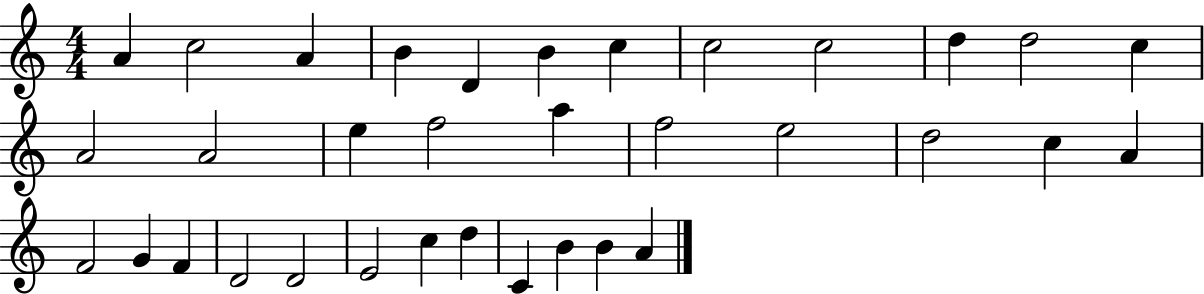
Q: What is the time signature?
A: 4/4